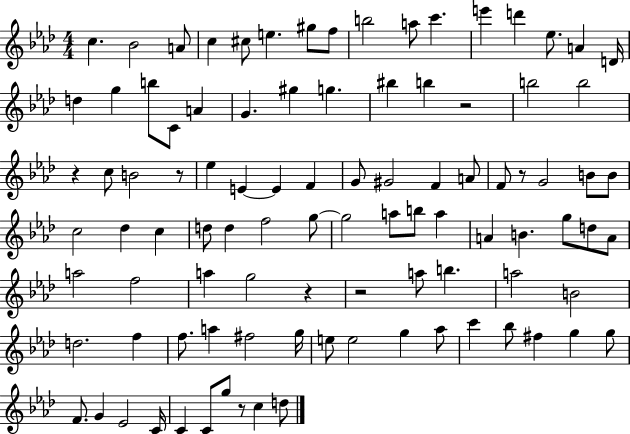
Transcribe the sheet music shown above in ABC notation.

X:1
T:
M:4/4
L:1/8
K:Ab
c3 B4 =A | c2 ^c =e3 ^g f | =b4 =a c'3 | =e'2 =d'2 _e3/2 =A2 =D/2 |
=d2 g2 =b C =A2 | G3 ^g2 =g3 | ^b2 =b2 z4 | =b4 =b4 |
z2 c =B4 z | e2 =E2- =E2 F2 | G ^G4 F2 =A | F z G4 =B =B |
c4 d2 c2 | =d =d2 f4 g- | g4 =a =b =a2 | =A2 =B3 g =d =A |
=a4 f4 | =a2 g4 z2 | z4 =a =b3 | =a4 =B4 |
=d6 f2 | f3/2 =a2 ^f4 g/2 | =e =e4 g2 a | c'2 b ^f2 g2 g |
F3/2 G2 E4 C/2 | C2 C g z c2 =d |]